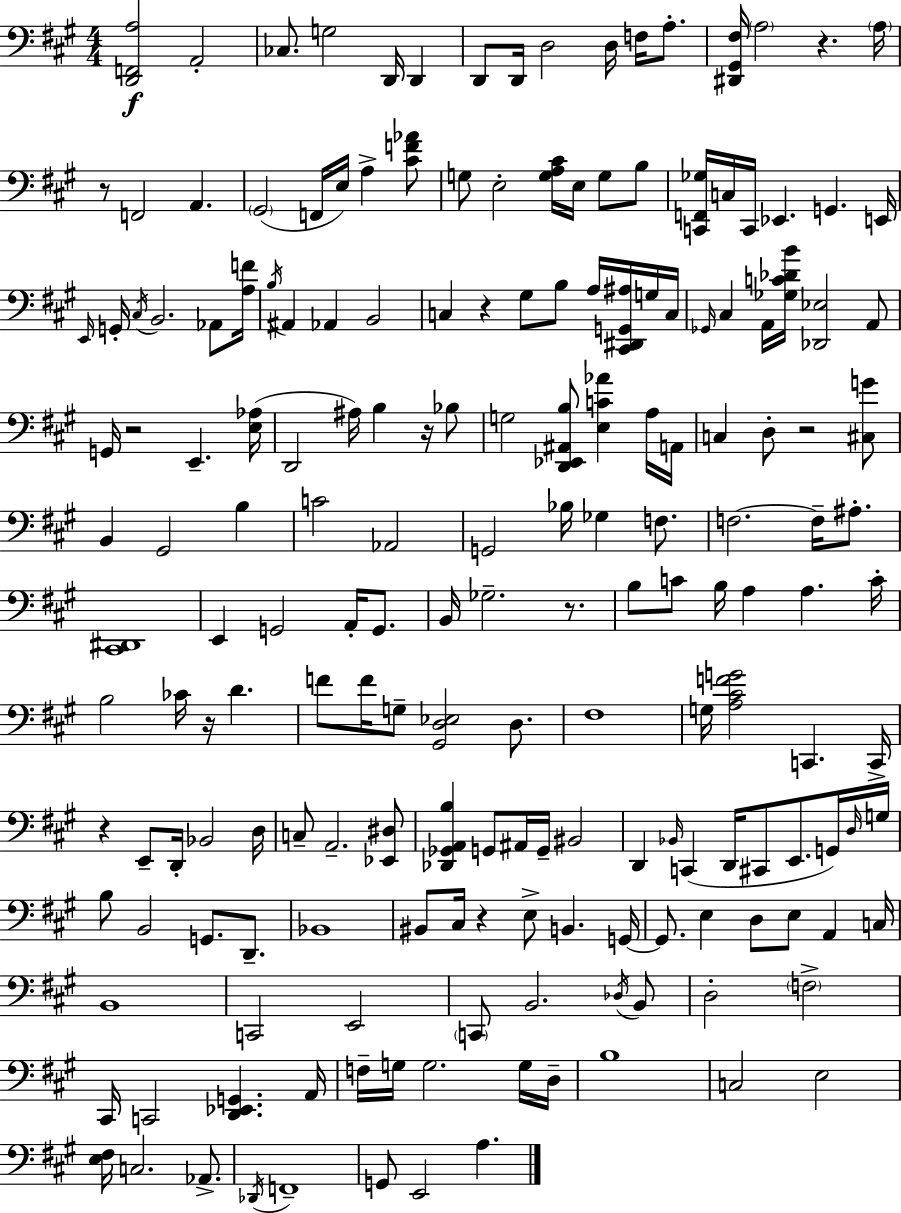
{
  \clef bass
  \numericTimeSignature
  \time 4/4
  \key a \major
  <d, f, a>2\f a,2-. | ces8. g2 d,16 d,4 | d,8 d,16 d2 d16 f16 a8.-. | <dis, gis, fis>16 \parenthesize a2 r4. \parenthesize a16 | \break r8 f,2 a,4. | \parenthesize gis,2( f,16 e16) a4-> <cis' f' aes'>8 | g8 e2-. <g a cis'>16 e16 g8 b8 | <c, f, ges>16 c16 c,16 ees,4. g,4. e,16 | \break \grace { e,16 } g,16-. \acciaccatura { cis16 } b,2. aes,8 <a f'>16 | \acciaccatura { b16 } ais,4 aes,4 b,2 | c4 r4 gis8 b8 a16 <cis, dis, g, ais>16 g16 c16 | \grace { ges,16 } cis4 a,16 <ges c' des' b'>16 <des, ees>2 a,8 | \break g,16 r2 e,4.-- <e aes>16( | d,2 ais16) b4 r16 bes8 | g2 <d, ees, ais, b>8 <e c' aes'>4 a16 a,16 | c4 d8-. r2 <cis g'>8 | \break b,4 gis,2 b4 | c'2 aes,2 | g,2 bes16 ges4 f8. | f2.~ f16-- ais8.-. | \break <cis, dis,>1 | e,4 g,2 a,16-. g,8. | b,16 ges2.-- r8. | b8 c'8 b16 a4 a4. c'16-. | \break b2 ces'16 r16 d'4. | f'8 f'16 g8-- <gis, d ees>2 d8. | fis1 | g16 <a cis' f' g'>2 c,4. c,16-> | \break r4 e,8-- d,16-. bes,2 d16 | c8-- a,2.-- <ees, dis>8 | <des, ges, a, b>4 g,8 ais,16 g,16-- bis,2 | d,4 \grace { bes,16 } c,4( d,16 cis,8 e,8. g,16) \grace { d16 } g16 | \break b8 b,2 g,8. d,8.-- | bes,1 | bis,8 cis16 r4 e8-> b,4. g,16~ | g,8. e4 d8 e8 a,4 c16 | \break b,1 | c,2 e,2 | \parenthesize c,8 b,2. \acciaccatura { des16 } b,8 | d2-. \parenthesize f2-> | \break cis,16 c,2 <d, ees, g,>4. a,16 | f16-- g16 g2. g16 d16-- | b1 | c2 e2 | \break <e fis>16 c2. aes,8.-> | \acciaccatura { des,16 } f,1-- | g,8 e,2 a4. | \bar "|."
}